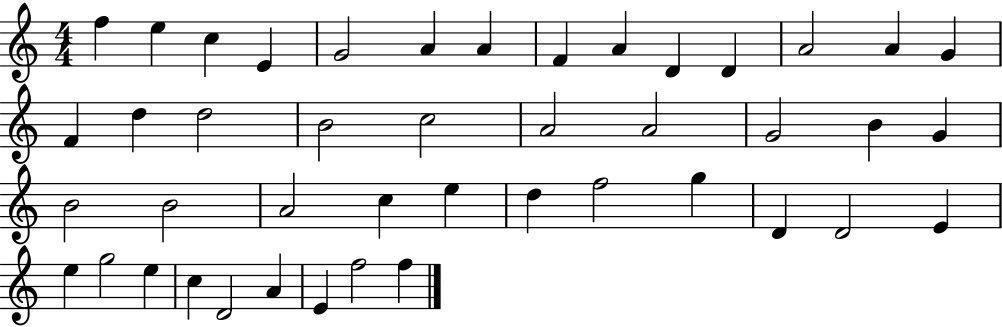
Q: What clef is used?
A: treble